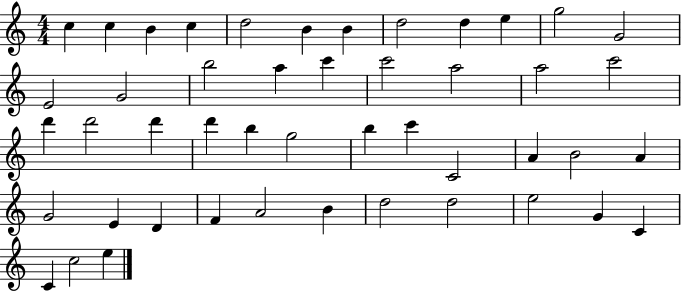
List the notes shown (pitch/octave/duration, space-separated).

C5/q C5/q B4/q C5/q D5/h B4/q B4/q D5/h D5/q E5/q G5/h G4/h E4/h G4/h B5/h A5/q C6/q C6/h A5/h A5/h C6/h D6/q D6/h D6/q D6/q B5/q G5/h B5/q C6/q C4/h A4/q B4/h A4/q G4/h E4/q D4/q F4/q A4/h B4/q D5/h D5/h E5/h G4/q C4/q C4/q C5/h E5/q